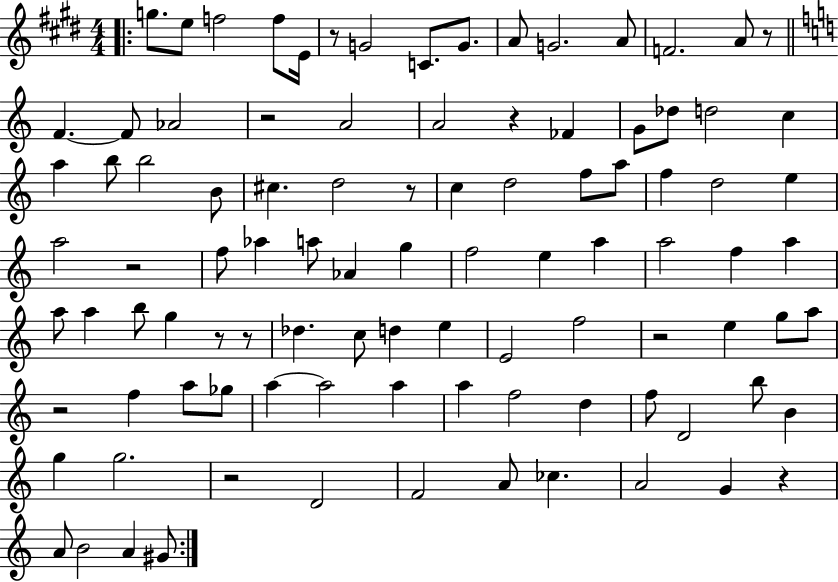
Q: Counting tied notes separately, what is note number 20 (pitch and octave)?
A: G4